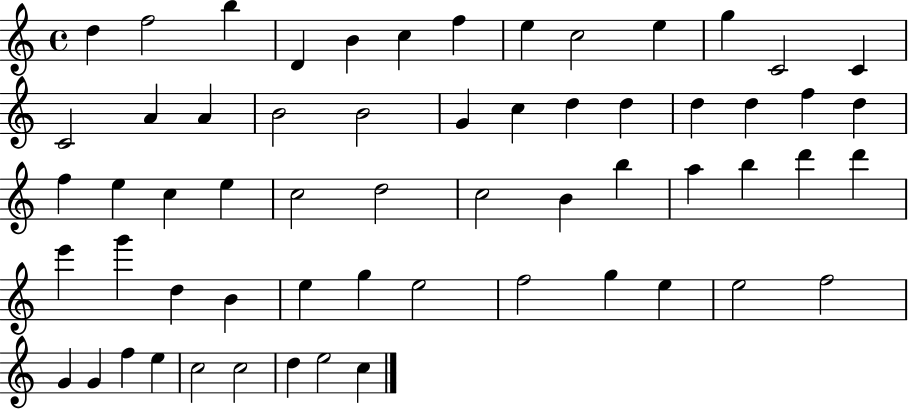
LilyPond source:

{
  \clef treble
  \time 4/4
  \defaultTimeSignature
  \key c \major
  d''4 f''2 b''4 | d'4 b'4 c''4 f''4 | e''4 c''2 e''4 | g''4 c'2 c'4 | \break c'2 a'4 a'4 | b'2 b'2 | g'4 c''4 d''4 d''4 | d''4 d''4 f''4 d''4 | \break f''4 e''4 c''4 e''4 | c''2 d''2 | c''2 b'4 b''4 | a''4 b''4 d'''4 d'''4 | \break e'''4 g'''4 d''4 b'4 | e''4 g''4 e''2 | f''2 g''4 e''4 | e''2 f''2 | \break g'4 g'4 f''4 e''4 | c''2 c''2 | d''4 e''2 c''4 | \bar "|."
}